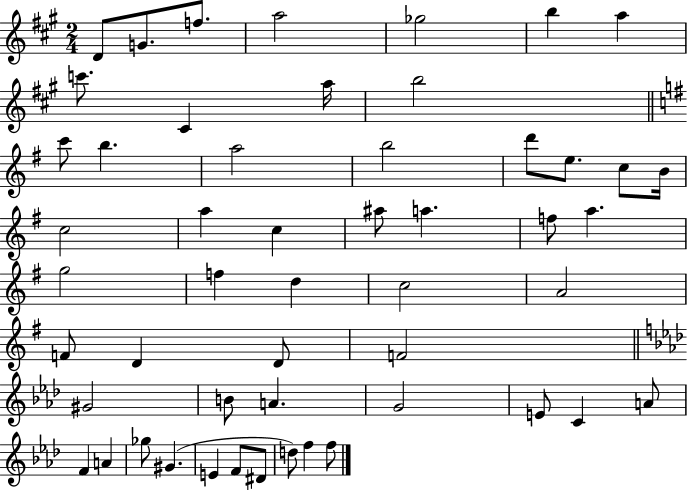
D4/e G4/e. F5/e. A5/h Gb5/h B5/q A5/q C6/e. C#4/q A5/s B5/h C6/e B5/q. A5/h B5/h D6/e E5/e. C5/e B4/s C5/h A5/q C5/q A#5/e A5/q. F5/e A5/q. G5/h F5/q D5/q C5/h A4/h F4/e D4/q D4/e F4/h G#4/h B4/e A4/q. G4/h E4/e C4/q A4/e F4/q A4/q Gb5/e G#4/q. E4/q F4/e D#4/e D5/e F5/q F5/e